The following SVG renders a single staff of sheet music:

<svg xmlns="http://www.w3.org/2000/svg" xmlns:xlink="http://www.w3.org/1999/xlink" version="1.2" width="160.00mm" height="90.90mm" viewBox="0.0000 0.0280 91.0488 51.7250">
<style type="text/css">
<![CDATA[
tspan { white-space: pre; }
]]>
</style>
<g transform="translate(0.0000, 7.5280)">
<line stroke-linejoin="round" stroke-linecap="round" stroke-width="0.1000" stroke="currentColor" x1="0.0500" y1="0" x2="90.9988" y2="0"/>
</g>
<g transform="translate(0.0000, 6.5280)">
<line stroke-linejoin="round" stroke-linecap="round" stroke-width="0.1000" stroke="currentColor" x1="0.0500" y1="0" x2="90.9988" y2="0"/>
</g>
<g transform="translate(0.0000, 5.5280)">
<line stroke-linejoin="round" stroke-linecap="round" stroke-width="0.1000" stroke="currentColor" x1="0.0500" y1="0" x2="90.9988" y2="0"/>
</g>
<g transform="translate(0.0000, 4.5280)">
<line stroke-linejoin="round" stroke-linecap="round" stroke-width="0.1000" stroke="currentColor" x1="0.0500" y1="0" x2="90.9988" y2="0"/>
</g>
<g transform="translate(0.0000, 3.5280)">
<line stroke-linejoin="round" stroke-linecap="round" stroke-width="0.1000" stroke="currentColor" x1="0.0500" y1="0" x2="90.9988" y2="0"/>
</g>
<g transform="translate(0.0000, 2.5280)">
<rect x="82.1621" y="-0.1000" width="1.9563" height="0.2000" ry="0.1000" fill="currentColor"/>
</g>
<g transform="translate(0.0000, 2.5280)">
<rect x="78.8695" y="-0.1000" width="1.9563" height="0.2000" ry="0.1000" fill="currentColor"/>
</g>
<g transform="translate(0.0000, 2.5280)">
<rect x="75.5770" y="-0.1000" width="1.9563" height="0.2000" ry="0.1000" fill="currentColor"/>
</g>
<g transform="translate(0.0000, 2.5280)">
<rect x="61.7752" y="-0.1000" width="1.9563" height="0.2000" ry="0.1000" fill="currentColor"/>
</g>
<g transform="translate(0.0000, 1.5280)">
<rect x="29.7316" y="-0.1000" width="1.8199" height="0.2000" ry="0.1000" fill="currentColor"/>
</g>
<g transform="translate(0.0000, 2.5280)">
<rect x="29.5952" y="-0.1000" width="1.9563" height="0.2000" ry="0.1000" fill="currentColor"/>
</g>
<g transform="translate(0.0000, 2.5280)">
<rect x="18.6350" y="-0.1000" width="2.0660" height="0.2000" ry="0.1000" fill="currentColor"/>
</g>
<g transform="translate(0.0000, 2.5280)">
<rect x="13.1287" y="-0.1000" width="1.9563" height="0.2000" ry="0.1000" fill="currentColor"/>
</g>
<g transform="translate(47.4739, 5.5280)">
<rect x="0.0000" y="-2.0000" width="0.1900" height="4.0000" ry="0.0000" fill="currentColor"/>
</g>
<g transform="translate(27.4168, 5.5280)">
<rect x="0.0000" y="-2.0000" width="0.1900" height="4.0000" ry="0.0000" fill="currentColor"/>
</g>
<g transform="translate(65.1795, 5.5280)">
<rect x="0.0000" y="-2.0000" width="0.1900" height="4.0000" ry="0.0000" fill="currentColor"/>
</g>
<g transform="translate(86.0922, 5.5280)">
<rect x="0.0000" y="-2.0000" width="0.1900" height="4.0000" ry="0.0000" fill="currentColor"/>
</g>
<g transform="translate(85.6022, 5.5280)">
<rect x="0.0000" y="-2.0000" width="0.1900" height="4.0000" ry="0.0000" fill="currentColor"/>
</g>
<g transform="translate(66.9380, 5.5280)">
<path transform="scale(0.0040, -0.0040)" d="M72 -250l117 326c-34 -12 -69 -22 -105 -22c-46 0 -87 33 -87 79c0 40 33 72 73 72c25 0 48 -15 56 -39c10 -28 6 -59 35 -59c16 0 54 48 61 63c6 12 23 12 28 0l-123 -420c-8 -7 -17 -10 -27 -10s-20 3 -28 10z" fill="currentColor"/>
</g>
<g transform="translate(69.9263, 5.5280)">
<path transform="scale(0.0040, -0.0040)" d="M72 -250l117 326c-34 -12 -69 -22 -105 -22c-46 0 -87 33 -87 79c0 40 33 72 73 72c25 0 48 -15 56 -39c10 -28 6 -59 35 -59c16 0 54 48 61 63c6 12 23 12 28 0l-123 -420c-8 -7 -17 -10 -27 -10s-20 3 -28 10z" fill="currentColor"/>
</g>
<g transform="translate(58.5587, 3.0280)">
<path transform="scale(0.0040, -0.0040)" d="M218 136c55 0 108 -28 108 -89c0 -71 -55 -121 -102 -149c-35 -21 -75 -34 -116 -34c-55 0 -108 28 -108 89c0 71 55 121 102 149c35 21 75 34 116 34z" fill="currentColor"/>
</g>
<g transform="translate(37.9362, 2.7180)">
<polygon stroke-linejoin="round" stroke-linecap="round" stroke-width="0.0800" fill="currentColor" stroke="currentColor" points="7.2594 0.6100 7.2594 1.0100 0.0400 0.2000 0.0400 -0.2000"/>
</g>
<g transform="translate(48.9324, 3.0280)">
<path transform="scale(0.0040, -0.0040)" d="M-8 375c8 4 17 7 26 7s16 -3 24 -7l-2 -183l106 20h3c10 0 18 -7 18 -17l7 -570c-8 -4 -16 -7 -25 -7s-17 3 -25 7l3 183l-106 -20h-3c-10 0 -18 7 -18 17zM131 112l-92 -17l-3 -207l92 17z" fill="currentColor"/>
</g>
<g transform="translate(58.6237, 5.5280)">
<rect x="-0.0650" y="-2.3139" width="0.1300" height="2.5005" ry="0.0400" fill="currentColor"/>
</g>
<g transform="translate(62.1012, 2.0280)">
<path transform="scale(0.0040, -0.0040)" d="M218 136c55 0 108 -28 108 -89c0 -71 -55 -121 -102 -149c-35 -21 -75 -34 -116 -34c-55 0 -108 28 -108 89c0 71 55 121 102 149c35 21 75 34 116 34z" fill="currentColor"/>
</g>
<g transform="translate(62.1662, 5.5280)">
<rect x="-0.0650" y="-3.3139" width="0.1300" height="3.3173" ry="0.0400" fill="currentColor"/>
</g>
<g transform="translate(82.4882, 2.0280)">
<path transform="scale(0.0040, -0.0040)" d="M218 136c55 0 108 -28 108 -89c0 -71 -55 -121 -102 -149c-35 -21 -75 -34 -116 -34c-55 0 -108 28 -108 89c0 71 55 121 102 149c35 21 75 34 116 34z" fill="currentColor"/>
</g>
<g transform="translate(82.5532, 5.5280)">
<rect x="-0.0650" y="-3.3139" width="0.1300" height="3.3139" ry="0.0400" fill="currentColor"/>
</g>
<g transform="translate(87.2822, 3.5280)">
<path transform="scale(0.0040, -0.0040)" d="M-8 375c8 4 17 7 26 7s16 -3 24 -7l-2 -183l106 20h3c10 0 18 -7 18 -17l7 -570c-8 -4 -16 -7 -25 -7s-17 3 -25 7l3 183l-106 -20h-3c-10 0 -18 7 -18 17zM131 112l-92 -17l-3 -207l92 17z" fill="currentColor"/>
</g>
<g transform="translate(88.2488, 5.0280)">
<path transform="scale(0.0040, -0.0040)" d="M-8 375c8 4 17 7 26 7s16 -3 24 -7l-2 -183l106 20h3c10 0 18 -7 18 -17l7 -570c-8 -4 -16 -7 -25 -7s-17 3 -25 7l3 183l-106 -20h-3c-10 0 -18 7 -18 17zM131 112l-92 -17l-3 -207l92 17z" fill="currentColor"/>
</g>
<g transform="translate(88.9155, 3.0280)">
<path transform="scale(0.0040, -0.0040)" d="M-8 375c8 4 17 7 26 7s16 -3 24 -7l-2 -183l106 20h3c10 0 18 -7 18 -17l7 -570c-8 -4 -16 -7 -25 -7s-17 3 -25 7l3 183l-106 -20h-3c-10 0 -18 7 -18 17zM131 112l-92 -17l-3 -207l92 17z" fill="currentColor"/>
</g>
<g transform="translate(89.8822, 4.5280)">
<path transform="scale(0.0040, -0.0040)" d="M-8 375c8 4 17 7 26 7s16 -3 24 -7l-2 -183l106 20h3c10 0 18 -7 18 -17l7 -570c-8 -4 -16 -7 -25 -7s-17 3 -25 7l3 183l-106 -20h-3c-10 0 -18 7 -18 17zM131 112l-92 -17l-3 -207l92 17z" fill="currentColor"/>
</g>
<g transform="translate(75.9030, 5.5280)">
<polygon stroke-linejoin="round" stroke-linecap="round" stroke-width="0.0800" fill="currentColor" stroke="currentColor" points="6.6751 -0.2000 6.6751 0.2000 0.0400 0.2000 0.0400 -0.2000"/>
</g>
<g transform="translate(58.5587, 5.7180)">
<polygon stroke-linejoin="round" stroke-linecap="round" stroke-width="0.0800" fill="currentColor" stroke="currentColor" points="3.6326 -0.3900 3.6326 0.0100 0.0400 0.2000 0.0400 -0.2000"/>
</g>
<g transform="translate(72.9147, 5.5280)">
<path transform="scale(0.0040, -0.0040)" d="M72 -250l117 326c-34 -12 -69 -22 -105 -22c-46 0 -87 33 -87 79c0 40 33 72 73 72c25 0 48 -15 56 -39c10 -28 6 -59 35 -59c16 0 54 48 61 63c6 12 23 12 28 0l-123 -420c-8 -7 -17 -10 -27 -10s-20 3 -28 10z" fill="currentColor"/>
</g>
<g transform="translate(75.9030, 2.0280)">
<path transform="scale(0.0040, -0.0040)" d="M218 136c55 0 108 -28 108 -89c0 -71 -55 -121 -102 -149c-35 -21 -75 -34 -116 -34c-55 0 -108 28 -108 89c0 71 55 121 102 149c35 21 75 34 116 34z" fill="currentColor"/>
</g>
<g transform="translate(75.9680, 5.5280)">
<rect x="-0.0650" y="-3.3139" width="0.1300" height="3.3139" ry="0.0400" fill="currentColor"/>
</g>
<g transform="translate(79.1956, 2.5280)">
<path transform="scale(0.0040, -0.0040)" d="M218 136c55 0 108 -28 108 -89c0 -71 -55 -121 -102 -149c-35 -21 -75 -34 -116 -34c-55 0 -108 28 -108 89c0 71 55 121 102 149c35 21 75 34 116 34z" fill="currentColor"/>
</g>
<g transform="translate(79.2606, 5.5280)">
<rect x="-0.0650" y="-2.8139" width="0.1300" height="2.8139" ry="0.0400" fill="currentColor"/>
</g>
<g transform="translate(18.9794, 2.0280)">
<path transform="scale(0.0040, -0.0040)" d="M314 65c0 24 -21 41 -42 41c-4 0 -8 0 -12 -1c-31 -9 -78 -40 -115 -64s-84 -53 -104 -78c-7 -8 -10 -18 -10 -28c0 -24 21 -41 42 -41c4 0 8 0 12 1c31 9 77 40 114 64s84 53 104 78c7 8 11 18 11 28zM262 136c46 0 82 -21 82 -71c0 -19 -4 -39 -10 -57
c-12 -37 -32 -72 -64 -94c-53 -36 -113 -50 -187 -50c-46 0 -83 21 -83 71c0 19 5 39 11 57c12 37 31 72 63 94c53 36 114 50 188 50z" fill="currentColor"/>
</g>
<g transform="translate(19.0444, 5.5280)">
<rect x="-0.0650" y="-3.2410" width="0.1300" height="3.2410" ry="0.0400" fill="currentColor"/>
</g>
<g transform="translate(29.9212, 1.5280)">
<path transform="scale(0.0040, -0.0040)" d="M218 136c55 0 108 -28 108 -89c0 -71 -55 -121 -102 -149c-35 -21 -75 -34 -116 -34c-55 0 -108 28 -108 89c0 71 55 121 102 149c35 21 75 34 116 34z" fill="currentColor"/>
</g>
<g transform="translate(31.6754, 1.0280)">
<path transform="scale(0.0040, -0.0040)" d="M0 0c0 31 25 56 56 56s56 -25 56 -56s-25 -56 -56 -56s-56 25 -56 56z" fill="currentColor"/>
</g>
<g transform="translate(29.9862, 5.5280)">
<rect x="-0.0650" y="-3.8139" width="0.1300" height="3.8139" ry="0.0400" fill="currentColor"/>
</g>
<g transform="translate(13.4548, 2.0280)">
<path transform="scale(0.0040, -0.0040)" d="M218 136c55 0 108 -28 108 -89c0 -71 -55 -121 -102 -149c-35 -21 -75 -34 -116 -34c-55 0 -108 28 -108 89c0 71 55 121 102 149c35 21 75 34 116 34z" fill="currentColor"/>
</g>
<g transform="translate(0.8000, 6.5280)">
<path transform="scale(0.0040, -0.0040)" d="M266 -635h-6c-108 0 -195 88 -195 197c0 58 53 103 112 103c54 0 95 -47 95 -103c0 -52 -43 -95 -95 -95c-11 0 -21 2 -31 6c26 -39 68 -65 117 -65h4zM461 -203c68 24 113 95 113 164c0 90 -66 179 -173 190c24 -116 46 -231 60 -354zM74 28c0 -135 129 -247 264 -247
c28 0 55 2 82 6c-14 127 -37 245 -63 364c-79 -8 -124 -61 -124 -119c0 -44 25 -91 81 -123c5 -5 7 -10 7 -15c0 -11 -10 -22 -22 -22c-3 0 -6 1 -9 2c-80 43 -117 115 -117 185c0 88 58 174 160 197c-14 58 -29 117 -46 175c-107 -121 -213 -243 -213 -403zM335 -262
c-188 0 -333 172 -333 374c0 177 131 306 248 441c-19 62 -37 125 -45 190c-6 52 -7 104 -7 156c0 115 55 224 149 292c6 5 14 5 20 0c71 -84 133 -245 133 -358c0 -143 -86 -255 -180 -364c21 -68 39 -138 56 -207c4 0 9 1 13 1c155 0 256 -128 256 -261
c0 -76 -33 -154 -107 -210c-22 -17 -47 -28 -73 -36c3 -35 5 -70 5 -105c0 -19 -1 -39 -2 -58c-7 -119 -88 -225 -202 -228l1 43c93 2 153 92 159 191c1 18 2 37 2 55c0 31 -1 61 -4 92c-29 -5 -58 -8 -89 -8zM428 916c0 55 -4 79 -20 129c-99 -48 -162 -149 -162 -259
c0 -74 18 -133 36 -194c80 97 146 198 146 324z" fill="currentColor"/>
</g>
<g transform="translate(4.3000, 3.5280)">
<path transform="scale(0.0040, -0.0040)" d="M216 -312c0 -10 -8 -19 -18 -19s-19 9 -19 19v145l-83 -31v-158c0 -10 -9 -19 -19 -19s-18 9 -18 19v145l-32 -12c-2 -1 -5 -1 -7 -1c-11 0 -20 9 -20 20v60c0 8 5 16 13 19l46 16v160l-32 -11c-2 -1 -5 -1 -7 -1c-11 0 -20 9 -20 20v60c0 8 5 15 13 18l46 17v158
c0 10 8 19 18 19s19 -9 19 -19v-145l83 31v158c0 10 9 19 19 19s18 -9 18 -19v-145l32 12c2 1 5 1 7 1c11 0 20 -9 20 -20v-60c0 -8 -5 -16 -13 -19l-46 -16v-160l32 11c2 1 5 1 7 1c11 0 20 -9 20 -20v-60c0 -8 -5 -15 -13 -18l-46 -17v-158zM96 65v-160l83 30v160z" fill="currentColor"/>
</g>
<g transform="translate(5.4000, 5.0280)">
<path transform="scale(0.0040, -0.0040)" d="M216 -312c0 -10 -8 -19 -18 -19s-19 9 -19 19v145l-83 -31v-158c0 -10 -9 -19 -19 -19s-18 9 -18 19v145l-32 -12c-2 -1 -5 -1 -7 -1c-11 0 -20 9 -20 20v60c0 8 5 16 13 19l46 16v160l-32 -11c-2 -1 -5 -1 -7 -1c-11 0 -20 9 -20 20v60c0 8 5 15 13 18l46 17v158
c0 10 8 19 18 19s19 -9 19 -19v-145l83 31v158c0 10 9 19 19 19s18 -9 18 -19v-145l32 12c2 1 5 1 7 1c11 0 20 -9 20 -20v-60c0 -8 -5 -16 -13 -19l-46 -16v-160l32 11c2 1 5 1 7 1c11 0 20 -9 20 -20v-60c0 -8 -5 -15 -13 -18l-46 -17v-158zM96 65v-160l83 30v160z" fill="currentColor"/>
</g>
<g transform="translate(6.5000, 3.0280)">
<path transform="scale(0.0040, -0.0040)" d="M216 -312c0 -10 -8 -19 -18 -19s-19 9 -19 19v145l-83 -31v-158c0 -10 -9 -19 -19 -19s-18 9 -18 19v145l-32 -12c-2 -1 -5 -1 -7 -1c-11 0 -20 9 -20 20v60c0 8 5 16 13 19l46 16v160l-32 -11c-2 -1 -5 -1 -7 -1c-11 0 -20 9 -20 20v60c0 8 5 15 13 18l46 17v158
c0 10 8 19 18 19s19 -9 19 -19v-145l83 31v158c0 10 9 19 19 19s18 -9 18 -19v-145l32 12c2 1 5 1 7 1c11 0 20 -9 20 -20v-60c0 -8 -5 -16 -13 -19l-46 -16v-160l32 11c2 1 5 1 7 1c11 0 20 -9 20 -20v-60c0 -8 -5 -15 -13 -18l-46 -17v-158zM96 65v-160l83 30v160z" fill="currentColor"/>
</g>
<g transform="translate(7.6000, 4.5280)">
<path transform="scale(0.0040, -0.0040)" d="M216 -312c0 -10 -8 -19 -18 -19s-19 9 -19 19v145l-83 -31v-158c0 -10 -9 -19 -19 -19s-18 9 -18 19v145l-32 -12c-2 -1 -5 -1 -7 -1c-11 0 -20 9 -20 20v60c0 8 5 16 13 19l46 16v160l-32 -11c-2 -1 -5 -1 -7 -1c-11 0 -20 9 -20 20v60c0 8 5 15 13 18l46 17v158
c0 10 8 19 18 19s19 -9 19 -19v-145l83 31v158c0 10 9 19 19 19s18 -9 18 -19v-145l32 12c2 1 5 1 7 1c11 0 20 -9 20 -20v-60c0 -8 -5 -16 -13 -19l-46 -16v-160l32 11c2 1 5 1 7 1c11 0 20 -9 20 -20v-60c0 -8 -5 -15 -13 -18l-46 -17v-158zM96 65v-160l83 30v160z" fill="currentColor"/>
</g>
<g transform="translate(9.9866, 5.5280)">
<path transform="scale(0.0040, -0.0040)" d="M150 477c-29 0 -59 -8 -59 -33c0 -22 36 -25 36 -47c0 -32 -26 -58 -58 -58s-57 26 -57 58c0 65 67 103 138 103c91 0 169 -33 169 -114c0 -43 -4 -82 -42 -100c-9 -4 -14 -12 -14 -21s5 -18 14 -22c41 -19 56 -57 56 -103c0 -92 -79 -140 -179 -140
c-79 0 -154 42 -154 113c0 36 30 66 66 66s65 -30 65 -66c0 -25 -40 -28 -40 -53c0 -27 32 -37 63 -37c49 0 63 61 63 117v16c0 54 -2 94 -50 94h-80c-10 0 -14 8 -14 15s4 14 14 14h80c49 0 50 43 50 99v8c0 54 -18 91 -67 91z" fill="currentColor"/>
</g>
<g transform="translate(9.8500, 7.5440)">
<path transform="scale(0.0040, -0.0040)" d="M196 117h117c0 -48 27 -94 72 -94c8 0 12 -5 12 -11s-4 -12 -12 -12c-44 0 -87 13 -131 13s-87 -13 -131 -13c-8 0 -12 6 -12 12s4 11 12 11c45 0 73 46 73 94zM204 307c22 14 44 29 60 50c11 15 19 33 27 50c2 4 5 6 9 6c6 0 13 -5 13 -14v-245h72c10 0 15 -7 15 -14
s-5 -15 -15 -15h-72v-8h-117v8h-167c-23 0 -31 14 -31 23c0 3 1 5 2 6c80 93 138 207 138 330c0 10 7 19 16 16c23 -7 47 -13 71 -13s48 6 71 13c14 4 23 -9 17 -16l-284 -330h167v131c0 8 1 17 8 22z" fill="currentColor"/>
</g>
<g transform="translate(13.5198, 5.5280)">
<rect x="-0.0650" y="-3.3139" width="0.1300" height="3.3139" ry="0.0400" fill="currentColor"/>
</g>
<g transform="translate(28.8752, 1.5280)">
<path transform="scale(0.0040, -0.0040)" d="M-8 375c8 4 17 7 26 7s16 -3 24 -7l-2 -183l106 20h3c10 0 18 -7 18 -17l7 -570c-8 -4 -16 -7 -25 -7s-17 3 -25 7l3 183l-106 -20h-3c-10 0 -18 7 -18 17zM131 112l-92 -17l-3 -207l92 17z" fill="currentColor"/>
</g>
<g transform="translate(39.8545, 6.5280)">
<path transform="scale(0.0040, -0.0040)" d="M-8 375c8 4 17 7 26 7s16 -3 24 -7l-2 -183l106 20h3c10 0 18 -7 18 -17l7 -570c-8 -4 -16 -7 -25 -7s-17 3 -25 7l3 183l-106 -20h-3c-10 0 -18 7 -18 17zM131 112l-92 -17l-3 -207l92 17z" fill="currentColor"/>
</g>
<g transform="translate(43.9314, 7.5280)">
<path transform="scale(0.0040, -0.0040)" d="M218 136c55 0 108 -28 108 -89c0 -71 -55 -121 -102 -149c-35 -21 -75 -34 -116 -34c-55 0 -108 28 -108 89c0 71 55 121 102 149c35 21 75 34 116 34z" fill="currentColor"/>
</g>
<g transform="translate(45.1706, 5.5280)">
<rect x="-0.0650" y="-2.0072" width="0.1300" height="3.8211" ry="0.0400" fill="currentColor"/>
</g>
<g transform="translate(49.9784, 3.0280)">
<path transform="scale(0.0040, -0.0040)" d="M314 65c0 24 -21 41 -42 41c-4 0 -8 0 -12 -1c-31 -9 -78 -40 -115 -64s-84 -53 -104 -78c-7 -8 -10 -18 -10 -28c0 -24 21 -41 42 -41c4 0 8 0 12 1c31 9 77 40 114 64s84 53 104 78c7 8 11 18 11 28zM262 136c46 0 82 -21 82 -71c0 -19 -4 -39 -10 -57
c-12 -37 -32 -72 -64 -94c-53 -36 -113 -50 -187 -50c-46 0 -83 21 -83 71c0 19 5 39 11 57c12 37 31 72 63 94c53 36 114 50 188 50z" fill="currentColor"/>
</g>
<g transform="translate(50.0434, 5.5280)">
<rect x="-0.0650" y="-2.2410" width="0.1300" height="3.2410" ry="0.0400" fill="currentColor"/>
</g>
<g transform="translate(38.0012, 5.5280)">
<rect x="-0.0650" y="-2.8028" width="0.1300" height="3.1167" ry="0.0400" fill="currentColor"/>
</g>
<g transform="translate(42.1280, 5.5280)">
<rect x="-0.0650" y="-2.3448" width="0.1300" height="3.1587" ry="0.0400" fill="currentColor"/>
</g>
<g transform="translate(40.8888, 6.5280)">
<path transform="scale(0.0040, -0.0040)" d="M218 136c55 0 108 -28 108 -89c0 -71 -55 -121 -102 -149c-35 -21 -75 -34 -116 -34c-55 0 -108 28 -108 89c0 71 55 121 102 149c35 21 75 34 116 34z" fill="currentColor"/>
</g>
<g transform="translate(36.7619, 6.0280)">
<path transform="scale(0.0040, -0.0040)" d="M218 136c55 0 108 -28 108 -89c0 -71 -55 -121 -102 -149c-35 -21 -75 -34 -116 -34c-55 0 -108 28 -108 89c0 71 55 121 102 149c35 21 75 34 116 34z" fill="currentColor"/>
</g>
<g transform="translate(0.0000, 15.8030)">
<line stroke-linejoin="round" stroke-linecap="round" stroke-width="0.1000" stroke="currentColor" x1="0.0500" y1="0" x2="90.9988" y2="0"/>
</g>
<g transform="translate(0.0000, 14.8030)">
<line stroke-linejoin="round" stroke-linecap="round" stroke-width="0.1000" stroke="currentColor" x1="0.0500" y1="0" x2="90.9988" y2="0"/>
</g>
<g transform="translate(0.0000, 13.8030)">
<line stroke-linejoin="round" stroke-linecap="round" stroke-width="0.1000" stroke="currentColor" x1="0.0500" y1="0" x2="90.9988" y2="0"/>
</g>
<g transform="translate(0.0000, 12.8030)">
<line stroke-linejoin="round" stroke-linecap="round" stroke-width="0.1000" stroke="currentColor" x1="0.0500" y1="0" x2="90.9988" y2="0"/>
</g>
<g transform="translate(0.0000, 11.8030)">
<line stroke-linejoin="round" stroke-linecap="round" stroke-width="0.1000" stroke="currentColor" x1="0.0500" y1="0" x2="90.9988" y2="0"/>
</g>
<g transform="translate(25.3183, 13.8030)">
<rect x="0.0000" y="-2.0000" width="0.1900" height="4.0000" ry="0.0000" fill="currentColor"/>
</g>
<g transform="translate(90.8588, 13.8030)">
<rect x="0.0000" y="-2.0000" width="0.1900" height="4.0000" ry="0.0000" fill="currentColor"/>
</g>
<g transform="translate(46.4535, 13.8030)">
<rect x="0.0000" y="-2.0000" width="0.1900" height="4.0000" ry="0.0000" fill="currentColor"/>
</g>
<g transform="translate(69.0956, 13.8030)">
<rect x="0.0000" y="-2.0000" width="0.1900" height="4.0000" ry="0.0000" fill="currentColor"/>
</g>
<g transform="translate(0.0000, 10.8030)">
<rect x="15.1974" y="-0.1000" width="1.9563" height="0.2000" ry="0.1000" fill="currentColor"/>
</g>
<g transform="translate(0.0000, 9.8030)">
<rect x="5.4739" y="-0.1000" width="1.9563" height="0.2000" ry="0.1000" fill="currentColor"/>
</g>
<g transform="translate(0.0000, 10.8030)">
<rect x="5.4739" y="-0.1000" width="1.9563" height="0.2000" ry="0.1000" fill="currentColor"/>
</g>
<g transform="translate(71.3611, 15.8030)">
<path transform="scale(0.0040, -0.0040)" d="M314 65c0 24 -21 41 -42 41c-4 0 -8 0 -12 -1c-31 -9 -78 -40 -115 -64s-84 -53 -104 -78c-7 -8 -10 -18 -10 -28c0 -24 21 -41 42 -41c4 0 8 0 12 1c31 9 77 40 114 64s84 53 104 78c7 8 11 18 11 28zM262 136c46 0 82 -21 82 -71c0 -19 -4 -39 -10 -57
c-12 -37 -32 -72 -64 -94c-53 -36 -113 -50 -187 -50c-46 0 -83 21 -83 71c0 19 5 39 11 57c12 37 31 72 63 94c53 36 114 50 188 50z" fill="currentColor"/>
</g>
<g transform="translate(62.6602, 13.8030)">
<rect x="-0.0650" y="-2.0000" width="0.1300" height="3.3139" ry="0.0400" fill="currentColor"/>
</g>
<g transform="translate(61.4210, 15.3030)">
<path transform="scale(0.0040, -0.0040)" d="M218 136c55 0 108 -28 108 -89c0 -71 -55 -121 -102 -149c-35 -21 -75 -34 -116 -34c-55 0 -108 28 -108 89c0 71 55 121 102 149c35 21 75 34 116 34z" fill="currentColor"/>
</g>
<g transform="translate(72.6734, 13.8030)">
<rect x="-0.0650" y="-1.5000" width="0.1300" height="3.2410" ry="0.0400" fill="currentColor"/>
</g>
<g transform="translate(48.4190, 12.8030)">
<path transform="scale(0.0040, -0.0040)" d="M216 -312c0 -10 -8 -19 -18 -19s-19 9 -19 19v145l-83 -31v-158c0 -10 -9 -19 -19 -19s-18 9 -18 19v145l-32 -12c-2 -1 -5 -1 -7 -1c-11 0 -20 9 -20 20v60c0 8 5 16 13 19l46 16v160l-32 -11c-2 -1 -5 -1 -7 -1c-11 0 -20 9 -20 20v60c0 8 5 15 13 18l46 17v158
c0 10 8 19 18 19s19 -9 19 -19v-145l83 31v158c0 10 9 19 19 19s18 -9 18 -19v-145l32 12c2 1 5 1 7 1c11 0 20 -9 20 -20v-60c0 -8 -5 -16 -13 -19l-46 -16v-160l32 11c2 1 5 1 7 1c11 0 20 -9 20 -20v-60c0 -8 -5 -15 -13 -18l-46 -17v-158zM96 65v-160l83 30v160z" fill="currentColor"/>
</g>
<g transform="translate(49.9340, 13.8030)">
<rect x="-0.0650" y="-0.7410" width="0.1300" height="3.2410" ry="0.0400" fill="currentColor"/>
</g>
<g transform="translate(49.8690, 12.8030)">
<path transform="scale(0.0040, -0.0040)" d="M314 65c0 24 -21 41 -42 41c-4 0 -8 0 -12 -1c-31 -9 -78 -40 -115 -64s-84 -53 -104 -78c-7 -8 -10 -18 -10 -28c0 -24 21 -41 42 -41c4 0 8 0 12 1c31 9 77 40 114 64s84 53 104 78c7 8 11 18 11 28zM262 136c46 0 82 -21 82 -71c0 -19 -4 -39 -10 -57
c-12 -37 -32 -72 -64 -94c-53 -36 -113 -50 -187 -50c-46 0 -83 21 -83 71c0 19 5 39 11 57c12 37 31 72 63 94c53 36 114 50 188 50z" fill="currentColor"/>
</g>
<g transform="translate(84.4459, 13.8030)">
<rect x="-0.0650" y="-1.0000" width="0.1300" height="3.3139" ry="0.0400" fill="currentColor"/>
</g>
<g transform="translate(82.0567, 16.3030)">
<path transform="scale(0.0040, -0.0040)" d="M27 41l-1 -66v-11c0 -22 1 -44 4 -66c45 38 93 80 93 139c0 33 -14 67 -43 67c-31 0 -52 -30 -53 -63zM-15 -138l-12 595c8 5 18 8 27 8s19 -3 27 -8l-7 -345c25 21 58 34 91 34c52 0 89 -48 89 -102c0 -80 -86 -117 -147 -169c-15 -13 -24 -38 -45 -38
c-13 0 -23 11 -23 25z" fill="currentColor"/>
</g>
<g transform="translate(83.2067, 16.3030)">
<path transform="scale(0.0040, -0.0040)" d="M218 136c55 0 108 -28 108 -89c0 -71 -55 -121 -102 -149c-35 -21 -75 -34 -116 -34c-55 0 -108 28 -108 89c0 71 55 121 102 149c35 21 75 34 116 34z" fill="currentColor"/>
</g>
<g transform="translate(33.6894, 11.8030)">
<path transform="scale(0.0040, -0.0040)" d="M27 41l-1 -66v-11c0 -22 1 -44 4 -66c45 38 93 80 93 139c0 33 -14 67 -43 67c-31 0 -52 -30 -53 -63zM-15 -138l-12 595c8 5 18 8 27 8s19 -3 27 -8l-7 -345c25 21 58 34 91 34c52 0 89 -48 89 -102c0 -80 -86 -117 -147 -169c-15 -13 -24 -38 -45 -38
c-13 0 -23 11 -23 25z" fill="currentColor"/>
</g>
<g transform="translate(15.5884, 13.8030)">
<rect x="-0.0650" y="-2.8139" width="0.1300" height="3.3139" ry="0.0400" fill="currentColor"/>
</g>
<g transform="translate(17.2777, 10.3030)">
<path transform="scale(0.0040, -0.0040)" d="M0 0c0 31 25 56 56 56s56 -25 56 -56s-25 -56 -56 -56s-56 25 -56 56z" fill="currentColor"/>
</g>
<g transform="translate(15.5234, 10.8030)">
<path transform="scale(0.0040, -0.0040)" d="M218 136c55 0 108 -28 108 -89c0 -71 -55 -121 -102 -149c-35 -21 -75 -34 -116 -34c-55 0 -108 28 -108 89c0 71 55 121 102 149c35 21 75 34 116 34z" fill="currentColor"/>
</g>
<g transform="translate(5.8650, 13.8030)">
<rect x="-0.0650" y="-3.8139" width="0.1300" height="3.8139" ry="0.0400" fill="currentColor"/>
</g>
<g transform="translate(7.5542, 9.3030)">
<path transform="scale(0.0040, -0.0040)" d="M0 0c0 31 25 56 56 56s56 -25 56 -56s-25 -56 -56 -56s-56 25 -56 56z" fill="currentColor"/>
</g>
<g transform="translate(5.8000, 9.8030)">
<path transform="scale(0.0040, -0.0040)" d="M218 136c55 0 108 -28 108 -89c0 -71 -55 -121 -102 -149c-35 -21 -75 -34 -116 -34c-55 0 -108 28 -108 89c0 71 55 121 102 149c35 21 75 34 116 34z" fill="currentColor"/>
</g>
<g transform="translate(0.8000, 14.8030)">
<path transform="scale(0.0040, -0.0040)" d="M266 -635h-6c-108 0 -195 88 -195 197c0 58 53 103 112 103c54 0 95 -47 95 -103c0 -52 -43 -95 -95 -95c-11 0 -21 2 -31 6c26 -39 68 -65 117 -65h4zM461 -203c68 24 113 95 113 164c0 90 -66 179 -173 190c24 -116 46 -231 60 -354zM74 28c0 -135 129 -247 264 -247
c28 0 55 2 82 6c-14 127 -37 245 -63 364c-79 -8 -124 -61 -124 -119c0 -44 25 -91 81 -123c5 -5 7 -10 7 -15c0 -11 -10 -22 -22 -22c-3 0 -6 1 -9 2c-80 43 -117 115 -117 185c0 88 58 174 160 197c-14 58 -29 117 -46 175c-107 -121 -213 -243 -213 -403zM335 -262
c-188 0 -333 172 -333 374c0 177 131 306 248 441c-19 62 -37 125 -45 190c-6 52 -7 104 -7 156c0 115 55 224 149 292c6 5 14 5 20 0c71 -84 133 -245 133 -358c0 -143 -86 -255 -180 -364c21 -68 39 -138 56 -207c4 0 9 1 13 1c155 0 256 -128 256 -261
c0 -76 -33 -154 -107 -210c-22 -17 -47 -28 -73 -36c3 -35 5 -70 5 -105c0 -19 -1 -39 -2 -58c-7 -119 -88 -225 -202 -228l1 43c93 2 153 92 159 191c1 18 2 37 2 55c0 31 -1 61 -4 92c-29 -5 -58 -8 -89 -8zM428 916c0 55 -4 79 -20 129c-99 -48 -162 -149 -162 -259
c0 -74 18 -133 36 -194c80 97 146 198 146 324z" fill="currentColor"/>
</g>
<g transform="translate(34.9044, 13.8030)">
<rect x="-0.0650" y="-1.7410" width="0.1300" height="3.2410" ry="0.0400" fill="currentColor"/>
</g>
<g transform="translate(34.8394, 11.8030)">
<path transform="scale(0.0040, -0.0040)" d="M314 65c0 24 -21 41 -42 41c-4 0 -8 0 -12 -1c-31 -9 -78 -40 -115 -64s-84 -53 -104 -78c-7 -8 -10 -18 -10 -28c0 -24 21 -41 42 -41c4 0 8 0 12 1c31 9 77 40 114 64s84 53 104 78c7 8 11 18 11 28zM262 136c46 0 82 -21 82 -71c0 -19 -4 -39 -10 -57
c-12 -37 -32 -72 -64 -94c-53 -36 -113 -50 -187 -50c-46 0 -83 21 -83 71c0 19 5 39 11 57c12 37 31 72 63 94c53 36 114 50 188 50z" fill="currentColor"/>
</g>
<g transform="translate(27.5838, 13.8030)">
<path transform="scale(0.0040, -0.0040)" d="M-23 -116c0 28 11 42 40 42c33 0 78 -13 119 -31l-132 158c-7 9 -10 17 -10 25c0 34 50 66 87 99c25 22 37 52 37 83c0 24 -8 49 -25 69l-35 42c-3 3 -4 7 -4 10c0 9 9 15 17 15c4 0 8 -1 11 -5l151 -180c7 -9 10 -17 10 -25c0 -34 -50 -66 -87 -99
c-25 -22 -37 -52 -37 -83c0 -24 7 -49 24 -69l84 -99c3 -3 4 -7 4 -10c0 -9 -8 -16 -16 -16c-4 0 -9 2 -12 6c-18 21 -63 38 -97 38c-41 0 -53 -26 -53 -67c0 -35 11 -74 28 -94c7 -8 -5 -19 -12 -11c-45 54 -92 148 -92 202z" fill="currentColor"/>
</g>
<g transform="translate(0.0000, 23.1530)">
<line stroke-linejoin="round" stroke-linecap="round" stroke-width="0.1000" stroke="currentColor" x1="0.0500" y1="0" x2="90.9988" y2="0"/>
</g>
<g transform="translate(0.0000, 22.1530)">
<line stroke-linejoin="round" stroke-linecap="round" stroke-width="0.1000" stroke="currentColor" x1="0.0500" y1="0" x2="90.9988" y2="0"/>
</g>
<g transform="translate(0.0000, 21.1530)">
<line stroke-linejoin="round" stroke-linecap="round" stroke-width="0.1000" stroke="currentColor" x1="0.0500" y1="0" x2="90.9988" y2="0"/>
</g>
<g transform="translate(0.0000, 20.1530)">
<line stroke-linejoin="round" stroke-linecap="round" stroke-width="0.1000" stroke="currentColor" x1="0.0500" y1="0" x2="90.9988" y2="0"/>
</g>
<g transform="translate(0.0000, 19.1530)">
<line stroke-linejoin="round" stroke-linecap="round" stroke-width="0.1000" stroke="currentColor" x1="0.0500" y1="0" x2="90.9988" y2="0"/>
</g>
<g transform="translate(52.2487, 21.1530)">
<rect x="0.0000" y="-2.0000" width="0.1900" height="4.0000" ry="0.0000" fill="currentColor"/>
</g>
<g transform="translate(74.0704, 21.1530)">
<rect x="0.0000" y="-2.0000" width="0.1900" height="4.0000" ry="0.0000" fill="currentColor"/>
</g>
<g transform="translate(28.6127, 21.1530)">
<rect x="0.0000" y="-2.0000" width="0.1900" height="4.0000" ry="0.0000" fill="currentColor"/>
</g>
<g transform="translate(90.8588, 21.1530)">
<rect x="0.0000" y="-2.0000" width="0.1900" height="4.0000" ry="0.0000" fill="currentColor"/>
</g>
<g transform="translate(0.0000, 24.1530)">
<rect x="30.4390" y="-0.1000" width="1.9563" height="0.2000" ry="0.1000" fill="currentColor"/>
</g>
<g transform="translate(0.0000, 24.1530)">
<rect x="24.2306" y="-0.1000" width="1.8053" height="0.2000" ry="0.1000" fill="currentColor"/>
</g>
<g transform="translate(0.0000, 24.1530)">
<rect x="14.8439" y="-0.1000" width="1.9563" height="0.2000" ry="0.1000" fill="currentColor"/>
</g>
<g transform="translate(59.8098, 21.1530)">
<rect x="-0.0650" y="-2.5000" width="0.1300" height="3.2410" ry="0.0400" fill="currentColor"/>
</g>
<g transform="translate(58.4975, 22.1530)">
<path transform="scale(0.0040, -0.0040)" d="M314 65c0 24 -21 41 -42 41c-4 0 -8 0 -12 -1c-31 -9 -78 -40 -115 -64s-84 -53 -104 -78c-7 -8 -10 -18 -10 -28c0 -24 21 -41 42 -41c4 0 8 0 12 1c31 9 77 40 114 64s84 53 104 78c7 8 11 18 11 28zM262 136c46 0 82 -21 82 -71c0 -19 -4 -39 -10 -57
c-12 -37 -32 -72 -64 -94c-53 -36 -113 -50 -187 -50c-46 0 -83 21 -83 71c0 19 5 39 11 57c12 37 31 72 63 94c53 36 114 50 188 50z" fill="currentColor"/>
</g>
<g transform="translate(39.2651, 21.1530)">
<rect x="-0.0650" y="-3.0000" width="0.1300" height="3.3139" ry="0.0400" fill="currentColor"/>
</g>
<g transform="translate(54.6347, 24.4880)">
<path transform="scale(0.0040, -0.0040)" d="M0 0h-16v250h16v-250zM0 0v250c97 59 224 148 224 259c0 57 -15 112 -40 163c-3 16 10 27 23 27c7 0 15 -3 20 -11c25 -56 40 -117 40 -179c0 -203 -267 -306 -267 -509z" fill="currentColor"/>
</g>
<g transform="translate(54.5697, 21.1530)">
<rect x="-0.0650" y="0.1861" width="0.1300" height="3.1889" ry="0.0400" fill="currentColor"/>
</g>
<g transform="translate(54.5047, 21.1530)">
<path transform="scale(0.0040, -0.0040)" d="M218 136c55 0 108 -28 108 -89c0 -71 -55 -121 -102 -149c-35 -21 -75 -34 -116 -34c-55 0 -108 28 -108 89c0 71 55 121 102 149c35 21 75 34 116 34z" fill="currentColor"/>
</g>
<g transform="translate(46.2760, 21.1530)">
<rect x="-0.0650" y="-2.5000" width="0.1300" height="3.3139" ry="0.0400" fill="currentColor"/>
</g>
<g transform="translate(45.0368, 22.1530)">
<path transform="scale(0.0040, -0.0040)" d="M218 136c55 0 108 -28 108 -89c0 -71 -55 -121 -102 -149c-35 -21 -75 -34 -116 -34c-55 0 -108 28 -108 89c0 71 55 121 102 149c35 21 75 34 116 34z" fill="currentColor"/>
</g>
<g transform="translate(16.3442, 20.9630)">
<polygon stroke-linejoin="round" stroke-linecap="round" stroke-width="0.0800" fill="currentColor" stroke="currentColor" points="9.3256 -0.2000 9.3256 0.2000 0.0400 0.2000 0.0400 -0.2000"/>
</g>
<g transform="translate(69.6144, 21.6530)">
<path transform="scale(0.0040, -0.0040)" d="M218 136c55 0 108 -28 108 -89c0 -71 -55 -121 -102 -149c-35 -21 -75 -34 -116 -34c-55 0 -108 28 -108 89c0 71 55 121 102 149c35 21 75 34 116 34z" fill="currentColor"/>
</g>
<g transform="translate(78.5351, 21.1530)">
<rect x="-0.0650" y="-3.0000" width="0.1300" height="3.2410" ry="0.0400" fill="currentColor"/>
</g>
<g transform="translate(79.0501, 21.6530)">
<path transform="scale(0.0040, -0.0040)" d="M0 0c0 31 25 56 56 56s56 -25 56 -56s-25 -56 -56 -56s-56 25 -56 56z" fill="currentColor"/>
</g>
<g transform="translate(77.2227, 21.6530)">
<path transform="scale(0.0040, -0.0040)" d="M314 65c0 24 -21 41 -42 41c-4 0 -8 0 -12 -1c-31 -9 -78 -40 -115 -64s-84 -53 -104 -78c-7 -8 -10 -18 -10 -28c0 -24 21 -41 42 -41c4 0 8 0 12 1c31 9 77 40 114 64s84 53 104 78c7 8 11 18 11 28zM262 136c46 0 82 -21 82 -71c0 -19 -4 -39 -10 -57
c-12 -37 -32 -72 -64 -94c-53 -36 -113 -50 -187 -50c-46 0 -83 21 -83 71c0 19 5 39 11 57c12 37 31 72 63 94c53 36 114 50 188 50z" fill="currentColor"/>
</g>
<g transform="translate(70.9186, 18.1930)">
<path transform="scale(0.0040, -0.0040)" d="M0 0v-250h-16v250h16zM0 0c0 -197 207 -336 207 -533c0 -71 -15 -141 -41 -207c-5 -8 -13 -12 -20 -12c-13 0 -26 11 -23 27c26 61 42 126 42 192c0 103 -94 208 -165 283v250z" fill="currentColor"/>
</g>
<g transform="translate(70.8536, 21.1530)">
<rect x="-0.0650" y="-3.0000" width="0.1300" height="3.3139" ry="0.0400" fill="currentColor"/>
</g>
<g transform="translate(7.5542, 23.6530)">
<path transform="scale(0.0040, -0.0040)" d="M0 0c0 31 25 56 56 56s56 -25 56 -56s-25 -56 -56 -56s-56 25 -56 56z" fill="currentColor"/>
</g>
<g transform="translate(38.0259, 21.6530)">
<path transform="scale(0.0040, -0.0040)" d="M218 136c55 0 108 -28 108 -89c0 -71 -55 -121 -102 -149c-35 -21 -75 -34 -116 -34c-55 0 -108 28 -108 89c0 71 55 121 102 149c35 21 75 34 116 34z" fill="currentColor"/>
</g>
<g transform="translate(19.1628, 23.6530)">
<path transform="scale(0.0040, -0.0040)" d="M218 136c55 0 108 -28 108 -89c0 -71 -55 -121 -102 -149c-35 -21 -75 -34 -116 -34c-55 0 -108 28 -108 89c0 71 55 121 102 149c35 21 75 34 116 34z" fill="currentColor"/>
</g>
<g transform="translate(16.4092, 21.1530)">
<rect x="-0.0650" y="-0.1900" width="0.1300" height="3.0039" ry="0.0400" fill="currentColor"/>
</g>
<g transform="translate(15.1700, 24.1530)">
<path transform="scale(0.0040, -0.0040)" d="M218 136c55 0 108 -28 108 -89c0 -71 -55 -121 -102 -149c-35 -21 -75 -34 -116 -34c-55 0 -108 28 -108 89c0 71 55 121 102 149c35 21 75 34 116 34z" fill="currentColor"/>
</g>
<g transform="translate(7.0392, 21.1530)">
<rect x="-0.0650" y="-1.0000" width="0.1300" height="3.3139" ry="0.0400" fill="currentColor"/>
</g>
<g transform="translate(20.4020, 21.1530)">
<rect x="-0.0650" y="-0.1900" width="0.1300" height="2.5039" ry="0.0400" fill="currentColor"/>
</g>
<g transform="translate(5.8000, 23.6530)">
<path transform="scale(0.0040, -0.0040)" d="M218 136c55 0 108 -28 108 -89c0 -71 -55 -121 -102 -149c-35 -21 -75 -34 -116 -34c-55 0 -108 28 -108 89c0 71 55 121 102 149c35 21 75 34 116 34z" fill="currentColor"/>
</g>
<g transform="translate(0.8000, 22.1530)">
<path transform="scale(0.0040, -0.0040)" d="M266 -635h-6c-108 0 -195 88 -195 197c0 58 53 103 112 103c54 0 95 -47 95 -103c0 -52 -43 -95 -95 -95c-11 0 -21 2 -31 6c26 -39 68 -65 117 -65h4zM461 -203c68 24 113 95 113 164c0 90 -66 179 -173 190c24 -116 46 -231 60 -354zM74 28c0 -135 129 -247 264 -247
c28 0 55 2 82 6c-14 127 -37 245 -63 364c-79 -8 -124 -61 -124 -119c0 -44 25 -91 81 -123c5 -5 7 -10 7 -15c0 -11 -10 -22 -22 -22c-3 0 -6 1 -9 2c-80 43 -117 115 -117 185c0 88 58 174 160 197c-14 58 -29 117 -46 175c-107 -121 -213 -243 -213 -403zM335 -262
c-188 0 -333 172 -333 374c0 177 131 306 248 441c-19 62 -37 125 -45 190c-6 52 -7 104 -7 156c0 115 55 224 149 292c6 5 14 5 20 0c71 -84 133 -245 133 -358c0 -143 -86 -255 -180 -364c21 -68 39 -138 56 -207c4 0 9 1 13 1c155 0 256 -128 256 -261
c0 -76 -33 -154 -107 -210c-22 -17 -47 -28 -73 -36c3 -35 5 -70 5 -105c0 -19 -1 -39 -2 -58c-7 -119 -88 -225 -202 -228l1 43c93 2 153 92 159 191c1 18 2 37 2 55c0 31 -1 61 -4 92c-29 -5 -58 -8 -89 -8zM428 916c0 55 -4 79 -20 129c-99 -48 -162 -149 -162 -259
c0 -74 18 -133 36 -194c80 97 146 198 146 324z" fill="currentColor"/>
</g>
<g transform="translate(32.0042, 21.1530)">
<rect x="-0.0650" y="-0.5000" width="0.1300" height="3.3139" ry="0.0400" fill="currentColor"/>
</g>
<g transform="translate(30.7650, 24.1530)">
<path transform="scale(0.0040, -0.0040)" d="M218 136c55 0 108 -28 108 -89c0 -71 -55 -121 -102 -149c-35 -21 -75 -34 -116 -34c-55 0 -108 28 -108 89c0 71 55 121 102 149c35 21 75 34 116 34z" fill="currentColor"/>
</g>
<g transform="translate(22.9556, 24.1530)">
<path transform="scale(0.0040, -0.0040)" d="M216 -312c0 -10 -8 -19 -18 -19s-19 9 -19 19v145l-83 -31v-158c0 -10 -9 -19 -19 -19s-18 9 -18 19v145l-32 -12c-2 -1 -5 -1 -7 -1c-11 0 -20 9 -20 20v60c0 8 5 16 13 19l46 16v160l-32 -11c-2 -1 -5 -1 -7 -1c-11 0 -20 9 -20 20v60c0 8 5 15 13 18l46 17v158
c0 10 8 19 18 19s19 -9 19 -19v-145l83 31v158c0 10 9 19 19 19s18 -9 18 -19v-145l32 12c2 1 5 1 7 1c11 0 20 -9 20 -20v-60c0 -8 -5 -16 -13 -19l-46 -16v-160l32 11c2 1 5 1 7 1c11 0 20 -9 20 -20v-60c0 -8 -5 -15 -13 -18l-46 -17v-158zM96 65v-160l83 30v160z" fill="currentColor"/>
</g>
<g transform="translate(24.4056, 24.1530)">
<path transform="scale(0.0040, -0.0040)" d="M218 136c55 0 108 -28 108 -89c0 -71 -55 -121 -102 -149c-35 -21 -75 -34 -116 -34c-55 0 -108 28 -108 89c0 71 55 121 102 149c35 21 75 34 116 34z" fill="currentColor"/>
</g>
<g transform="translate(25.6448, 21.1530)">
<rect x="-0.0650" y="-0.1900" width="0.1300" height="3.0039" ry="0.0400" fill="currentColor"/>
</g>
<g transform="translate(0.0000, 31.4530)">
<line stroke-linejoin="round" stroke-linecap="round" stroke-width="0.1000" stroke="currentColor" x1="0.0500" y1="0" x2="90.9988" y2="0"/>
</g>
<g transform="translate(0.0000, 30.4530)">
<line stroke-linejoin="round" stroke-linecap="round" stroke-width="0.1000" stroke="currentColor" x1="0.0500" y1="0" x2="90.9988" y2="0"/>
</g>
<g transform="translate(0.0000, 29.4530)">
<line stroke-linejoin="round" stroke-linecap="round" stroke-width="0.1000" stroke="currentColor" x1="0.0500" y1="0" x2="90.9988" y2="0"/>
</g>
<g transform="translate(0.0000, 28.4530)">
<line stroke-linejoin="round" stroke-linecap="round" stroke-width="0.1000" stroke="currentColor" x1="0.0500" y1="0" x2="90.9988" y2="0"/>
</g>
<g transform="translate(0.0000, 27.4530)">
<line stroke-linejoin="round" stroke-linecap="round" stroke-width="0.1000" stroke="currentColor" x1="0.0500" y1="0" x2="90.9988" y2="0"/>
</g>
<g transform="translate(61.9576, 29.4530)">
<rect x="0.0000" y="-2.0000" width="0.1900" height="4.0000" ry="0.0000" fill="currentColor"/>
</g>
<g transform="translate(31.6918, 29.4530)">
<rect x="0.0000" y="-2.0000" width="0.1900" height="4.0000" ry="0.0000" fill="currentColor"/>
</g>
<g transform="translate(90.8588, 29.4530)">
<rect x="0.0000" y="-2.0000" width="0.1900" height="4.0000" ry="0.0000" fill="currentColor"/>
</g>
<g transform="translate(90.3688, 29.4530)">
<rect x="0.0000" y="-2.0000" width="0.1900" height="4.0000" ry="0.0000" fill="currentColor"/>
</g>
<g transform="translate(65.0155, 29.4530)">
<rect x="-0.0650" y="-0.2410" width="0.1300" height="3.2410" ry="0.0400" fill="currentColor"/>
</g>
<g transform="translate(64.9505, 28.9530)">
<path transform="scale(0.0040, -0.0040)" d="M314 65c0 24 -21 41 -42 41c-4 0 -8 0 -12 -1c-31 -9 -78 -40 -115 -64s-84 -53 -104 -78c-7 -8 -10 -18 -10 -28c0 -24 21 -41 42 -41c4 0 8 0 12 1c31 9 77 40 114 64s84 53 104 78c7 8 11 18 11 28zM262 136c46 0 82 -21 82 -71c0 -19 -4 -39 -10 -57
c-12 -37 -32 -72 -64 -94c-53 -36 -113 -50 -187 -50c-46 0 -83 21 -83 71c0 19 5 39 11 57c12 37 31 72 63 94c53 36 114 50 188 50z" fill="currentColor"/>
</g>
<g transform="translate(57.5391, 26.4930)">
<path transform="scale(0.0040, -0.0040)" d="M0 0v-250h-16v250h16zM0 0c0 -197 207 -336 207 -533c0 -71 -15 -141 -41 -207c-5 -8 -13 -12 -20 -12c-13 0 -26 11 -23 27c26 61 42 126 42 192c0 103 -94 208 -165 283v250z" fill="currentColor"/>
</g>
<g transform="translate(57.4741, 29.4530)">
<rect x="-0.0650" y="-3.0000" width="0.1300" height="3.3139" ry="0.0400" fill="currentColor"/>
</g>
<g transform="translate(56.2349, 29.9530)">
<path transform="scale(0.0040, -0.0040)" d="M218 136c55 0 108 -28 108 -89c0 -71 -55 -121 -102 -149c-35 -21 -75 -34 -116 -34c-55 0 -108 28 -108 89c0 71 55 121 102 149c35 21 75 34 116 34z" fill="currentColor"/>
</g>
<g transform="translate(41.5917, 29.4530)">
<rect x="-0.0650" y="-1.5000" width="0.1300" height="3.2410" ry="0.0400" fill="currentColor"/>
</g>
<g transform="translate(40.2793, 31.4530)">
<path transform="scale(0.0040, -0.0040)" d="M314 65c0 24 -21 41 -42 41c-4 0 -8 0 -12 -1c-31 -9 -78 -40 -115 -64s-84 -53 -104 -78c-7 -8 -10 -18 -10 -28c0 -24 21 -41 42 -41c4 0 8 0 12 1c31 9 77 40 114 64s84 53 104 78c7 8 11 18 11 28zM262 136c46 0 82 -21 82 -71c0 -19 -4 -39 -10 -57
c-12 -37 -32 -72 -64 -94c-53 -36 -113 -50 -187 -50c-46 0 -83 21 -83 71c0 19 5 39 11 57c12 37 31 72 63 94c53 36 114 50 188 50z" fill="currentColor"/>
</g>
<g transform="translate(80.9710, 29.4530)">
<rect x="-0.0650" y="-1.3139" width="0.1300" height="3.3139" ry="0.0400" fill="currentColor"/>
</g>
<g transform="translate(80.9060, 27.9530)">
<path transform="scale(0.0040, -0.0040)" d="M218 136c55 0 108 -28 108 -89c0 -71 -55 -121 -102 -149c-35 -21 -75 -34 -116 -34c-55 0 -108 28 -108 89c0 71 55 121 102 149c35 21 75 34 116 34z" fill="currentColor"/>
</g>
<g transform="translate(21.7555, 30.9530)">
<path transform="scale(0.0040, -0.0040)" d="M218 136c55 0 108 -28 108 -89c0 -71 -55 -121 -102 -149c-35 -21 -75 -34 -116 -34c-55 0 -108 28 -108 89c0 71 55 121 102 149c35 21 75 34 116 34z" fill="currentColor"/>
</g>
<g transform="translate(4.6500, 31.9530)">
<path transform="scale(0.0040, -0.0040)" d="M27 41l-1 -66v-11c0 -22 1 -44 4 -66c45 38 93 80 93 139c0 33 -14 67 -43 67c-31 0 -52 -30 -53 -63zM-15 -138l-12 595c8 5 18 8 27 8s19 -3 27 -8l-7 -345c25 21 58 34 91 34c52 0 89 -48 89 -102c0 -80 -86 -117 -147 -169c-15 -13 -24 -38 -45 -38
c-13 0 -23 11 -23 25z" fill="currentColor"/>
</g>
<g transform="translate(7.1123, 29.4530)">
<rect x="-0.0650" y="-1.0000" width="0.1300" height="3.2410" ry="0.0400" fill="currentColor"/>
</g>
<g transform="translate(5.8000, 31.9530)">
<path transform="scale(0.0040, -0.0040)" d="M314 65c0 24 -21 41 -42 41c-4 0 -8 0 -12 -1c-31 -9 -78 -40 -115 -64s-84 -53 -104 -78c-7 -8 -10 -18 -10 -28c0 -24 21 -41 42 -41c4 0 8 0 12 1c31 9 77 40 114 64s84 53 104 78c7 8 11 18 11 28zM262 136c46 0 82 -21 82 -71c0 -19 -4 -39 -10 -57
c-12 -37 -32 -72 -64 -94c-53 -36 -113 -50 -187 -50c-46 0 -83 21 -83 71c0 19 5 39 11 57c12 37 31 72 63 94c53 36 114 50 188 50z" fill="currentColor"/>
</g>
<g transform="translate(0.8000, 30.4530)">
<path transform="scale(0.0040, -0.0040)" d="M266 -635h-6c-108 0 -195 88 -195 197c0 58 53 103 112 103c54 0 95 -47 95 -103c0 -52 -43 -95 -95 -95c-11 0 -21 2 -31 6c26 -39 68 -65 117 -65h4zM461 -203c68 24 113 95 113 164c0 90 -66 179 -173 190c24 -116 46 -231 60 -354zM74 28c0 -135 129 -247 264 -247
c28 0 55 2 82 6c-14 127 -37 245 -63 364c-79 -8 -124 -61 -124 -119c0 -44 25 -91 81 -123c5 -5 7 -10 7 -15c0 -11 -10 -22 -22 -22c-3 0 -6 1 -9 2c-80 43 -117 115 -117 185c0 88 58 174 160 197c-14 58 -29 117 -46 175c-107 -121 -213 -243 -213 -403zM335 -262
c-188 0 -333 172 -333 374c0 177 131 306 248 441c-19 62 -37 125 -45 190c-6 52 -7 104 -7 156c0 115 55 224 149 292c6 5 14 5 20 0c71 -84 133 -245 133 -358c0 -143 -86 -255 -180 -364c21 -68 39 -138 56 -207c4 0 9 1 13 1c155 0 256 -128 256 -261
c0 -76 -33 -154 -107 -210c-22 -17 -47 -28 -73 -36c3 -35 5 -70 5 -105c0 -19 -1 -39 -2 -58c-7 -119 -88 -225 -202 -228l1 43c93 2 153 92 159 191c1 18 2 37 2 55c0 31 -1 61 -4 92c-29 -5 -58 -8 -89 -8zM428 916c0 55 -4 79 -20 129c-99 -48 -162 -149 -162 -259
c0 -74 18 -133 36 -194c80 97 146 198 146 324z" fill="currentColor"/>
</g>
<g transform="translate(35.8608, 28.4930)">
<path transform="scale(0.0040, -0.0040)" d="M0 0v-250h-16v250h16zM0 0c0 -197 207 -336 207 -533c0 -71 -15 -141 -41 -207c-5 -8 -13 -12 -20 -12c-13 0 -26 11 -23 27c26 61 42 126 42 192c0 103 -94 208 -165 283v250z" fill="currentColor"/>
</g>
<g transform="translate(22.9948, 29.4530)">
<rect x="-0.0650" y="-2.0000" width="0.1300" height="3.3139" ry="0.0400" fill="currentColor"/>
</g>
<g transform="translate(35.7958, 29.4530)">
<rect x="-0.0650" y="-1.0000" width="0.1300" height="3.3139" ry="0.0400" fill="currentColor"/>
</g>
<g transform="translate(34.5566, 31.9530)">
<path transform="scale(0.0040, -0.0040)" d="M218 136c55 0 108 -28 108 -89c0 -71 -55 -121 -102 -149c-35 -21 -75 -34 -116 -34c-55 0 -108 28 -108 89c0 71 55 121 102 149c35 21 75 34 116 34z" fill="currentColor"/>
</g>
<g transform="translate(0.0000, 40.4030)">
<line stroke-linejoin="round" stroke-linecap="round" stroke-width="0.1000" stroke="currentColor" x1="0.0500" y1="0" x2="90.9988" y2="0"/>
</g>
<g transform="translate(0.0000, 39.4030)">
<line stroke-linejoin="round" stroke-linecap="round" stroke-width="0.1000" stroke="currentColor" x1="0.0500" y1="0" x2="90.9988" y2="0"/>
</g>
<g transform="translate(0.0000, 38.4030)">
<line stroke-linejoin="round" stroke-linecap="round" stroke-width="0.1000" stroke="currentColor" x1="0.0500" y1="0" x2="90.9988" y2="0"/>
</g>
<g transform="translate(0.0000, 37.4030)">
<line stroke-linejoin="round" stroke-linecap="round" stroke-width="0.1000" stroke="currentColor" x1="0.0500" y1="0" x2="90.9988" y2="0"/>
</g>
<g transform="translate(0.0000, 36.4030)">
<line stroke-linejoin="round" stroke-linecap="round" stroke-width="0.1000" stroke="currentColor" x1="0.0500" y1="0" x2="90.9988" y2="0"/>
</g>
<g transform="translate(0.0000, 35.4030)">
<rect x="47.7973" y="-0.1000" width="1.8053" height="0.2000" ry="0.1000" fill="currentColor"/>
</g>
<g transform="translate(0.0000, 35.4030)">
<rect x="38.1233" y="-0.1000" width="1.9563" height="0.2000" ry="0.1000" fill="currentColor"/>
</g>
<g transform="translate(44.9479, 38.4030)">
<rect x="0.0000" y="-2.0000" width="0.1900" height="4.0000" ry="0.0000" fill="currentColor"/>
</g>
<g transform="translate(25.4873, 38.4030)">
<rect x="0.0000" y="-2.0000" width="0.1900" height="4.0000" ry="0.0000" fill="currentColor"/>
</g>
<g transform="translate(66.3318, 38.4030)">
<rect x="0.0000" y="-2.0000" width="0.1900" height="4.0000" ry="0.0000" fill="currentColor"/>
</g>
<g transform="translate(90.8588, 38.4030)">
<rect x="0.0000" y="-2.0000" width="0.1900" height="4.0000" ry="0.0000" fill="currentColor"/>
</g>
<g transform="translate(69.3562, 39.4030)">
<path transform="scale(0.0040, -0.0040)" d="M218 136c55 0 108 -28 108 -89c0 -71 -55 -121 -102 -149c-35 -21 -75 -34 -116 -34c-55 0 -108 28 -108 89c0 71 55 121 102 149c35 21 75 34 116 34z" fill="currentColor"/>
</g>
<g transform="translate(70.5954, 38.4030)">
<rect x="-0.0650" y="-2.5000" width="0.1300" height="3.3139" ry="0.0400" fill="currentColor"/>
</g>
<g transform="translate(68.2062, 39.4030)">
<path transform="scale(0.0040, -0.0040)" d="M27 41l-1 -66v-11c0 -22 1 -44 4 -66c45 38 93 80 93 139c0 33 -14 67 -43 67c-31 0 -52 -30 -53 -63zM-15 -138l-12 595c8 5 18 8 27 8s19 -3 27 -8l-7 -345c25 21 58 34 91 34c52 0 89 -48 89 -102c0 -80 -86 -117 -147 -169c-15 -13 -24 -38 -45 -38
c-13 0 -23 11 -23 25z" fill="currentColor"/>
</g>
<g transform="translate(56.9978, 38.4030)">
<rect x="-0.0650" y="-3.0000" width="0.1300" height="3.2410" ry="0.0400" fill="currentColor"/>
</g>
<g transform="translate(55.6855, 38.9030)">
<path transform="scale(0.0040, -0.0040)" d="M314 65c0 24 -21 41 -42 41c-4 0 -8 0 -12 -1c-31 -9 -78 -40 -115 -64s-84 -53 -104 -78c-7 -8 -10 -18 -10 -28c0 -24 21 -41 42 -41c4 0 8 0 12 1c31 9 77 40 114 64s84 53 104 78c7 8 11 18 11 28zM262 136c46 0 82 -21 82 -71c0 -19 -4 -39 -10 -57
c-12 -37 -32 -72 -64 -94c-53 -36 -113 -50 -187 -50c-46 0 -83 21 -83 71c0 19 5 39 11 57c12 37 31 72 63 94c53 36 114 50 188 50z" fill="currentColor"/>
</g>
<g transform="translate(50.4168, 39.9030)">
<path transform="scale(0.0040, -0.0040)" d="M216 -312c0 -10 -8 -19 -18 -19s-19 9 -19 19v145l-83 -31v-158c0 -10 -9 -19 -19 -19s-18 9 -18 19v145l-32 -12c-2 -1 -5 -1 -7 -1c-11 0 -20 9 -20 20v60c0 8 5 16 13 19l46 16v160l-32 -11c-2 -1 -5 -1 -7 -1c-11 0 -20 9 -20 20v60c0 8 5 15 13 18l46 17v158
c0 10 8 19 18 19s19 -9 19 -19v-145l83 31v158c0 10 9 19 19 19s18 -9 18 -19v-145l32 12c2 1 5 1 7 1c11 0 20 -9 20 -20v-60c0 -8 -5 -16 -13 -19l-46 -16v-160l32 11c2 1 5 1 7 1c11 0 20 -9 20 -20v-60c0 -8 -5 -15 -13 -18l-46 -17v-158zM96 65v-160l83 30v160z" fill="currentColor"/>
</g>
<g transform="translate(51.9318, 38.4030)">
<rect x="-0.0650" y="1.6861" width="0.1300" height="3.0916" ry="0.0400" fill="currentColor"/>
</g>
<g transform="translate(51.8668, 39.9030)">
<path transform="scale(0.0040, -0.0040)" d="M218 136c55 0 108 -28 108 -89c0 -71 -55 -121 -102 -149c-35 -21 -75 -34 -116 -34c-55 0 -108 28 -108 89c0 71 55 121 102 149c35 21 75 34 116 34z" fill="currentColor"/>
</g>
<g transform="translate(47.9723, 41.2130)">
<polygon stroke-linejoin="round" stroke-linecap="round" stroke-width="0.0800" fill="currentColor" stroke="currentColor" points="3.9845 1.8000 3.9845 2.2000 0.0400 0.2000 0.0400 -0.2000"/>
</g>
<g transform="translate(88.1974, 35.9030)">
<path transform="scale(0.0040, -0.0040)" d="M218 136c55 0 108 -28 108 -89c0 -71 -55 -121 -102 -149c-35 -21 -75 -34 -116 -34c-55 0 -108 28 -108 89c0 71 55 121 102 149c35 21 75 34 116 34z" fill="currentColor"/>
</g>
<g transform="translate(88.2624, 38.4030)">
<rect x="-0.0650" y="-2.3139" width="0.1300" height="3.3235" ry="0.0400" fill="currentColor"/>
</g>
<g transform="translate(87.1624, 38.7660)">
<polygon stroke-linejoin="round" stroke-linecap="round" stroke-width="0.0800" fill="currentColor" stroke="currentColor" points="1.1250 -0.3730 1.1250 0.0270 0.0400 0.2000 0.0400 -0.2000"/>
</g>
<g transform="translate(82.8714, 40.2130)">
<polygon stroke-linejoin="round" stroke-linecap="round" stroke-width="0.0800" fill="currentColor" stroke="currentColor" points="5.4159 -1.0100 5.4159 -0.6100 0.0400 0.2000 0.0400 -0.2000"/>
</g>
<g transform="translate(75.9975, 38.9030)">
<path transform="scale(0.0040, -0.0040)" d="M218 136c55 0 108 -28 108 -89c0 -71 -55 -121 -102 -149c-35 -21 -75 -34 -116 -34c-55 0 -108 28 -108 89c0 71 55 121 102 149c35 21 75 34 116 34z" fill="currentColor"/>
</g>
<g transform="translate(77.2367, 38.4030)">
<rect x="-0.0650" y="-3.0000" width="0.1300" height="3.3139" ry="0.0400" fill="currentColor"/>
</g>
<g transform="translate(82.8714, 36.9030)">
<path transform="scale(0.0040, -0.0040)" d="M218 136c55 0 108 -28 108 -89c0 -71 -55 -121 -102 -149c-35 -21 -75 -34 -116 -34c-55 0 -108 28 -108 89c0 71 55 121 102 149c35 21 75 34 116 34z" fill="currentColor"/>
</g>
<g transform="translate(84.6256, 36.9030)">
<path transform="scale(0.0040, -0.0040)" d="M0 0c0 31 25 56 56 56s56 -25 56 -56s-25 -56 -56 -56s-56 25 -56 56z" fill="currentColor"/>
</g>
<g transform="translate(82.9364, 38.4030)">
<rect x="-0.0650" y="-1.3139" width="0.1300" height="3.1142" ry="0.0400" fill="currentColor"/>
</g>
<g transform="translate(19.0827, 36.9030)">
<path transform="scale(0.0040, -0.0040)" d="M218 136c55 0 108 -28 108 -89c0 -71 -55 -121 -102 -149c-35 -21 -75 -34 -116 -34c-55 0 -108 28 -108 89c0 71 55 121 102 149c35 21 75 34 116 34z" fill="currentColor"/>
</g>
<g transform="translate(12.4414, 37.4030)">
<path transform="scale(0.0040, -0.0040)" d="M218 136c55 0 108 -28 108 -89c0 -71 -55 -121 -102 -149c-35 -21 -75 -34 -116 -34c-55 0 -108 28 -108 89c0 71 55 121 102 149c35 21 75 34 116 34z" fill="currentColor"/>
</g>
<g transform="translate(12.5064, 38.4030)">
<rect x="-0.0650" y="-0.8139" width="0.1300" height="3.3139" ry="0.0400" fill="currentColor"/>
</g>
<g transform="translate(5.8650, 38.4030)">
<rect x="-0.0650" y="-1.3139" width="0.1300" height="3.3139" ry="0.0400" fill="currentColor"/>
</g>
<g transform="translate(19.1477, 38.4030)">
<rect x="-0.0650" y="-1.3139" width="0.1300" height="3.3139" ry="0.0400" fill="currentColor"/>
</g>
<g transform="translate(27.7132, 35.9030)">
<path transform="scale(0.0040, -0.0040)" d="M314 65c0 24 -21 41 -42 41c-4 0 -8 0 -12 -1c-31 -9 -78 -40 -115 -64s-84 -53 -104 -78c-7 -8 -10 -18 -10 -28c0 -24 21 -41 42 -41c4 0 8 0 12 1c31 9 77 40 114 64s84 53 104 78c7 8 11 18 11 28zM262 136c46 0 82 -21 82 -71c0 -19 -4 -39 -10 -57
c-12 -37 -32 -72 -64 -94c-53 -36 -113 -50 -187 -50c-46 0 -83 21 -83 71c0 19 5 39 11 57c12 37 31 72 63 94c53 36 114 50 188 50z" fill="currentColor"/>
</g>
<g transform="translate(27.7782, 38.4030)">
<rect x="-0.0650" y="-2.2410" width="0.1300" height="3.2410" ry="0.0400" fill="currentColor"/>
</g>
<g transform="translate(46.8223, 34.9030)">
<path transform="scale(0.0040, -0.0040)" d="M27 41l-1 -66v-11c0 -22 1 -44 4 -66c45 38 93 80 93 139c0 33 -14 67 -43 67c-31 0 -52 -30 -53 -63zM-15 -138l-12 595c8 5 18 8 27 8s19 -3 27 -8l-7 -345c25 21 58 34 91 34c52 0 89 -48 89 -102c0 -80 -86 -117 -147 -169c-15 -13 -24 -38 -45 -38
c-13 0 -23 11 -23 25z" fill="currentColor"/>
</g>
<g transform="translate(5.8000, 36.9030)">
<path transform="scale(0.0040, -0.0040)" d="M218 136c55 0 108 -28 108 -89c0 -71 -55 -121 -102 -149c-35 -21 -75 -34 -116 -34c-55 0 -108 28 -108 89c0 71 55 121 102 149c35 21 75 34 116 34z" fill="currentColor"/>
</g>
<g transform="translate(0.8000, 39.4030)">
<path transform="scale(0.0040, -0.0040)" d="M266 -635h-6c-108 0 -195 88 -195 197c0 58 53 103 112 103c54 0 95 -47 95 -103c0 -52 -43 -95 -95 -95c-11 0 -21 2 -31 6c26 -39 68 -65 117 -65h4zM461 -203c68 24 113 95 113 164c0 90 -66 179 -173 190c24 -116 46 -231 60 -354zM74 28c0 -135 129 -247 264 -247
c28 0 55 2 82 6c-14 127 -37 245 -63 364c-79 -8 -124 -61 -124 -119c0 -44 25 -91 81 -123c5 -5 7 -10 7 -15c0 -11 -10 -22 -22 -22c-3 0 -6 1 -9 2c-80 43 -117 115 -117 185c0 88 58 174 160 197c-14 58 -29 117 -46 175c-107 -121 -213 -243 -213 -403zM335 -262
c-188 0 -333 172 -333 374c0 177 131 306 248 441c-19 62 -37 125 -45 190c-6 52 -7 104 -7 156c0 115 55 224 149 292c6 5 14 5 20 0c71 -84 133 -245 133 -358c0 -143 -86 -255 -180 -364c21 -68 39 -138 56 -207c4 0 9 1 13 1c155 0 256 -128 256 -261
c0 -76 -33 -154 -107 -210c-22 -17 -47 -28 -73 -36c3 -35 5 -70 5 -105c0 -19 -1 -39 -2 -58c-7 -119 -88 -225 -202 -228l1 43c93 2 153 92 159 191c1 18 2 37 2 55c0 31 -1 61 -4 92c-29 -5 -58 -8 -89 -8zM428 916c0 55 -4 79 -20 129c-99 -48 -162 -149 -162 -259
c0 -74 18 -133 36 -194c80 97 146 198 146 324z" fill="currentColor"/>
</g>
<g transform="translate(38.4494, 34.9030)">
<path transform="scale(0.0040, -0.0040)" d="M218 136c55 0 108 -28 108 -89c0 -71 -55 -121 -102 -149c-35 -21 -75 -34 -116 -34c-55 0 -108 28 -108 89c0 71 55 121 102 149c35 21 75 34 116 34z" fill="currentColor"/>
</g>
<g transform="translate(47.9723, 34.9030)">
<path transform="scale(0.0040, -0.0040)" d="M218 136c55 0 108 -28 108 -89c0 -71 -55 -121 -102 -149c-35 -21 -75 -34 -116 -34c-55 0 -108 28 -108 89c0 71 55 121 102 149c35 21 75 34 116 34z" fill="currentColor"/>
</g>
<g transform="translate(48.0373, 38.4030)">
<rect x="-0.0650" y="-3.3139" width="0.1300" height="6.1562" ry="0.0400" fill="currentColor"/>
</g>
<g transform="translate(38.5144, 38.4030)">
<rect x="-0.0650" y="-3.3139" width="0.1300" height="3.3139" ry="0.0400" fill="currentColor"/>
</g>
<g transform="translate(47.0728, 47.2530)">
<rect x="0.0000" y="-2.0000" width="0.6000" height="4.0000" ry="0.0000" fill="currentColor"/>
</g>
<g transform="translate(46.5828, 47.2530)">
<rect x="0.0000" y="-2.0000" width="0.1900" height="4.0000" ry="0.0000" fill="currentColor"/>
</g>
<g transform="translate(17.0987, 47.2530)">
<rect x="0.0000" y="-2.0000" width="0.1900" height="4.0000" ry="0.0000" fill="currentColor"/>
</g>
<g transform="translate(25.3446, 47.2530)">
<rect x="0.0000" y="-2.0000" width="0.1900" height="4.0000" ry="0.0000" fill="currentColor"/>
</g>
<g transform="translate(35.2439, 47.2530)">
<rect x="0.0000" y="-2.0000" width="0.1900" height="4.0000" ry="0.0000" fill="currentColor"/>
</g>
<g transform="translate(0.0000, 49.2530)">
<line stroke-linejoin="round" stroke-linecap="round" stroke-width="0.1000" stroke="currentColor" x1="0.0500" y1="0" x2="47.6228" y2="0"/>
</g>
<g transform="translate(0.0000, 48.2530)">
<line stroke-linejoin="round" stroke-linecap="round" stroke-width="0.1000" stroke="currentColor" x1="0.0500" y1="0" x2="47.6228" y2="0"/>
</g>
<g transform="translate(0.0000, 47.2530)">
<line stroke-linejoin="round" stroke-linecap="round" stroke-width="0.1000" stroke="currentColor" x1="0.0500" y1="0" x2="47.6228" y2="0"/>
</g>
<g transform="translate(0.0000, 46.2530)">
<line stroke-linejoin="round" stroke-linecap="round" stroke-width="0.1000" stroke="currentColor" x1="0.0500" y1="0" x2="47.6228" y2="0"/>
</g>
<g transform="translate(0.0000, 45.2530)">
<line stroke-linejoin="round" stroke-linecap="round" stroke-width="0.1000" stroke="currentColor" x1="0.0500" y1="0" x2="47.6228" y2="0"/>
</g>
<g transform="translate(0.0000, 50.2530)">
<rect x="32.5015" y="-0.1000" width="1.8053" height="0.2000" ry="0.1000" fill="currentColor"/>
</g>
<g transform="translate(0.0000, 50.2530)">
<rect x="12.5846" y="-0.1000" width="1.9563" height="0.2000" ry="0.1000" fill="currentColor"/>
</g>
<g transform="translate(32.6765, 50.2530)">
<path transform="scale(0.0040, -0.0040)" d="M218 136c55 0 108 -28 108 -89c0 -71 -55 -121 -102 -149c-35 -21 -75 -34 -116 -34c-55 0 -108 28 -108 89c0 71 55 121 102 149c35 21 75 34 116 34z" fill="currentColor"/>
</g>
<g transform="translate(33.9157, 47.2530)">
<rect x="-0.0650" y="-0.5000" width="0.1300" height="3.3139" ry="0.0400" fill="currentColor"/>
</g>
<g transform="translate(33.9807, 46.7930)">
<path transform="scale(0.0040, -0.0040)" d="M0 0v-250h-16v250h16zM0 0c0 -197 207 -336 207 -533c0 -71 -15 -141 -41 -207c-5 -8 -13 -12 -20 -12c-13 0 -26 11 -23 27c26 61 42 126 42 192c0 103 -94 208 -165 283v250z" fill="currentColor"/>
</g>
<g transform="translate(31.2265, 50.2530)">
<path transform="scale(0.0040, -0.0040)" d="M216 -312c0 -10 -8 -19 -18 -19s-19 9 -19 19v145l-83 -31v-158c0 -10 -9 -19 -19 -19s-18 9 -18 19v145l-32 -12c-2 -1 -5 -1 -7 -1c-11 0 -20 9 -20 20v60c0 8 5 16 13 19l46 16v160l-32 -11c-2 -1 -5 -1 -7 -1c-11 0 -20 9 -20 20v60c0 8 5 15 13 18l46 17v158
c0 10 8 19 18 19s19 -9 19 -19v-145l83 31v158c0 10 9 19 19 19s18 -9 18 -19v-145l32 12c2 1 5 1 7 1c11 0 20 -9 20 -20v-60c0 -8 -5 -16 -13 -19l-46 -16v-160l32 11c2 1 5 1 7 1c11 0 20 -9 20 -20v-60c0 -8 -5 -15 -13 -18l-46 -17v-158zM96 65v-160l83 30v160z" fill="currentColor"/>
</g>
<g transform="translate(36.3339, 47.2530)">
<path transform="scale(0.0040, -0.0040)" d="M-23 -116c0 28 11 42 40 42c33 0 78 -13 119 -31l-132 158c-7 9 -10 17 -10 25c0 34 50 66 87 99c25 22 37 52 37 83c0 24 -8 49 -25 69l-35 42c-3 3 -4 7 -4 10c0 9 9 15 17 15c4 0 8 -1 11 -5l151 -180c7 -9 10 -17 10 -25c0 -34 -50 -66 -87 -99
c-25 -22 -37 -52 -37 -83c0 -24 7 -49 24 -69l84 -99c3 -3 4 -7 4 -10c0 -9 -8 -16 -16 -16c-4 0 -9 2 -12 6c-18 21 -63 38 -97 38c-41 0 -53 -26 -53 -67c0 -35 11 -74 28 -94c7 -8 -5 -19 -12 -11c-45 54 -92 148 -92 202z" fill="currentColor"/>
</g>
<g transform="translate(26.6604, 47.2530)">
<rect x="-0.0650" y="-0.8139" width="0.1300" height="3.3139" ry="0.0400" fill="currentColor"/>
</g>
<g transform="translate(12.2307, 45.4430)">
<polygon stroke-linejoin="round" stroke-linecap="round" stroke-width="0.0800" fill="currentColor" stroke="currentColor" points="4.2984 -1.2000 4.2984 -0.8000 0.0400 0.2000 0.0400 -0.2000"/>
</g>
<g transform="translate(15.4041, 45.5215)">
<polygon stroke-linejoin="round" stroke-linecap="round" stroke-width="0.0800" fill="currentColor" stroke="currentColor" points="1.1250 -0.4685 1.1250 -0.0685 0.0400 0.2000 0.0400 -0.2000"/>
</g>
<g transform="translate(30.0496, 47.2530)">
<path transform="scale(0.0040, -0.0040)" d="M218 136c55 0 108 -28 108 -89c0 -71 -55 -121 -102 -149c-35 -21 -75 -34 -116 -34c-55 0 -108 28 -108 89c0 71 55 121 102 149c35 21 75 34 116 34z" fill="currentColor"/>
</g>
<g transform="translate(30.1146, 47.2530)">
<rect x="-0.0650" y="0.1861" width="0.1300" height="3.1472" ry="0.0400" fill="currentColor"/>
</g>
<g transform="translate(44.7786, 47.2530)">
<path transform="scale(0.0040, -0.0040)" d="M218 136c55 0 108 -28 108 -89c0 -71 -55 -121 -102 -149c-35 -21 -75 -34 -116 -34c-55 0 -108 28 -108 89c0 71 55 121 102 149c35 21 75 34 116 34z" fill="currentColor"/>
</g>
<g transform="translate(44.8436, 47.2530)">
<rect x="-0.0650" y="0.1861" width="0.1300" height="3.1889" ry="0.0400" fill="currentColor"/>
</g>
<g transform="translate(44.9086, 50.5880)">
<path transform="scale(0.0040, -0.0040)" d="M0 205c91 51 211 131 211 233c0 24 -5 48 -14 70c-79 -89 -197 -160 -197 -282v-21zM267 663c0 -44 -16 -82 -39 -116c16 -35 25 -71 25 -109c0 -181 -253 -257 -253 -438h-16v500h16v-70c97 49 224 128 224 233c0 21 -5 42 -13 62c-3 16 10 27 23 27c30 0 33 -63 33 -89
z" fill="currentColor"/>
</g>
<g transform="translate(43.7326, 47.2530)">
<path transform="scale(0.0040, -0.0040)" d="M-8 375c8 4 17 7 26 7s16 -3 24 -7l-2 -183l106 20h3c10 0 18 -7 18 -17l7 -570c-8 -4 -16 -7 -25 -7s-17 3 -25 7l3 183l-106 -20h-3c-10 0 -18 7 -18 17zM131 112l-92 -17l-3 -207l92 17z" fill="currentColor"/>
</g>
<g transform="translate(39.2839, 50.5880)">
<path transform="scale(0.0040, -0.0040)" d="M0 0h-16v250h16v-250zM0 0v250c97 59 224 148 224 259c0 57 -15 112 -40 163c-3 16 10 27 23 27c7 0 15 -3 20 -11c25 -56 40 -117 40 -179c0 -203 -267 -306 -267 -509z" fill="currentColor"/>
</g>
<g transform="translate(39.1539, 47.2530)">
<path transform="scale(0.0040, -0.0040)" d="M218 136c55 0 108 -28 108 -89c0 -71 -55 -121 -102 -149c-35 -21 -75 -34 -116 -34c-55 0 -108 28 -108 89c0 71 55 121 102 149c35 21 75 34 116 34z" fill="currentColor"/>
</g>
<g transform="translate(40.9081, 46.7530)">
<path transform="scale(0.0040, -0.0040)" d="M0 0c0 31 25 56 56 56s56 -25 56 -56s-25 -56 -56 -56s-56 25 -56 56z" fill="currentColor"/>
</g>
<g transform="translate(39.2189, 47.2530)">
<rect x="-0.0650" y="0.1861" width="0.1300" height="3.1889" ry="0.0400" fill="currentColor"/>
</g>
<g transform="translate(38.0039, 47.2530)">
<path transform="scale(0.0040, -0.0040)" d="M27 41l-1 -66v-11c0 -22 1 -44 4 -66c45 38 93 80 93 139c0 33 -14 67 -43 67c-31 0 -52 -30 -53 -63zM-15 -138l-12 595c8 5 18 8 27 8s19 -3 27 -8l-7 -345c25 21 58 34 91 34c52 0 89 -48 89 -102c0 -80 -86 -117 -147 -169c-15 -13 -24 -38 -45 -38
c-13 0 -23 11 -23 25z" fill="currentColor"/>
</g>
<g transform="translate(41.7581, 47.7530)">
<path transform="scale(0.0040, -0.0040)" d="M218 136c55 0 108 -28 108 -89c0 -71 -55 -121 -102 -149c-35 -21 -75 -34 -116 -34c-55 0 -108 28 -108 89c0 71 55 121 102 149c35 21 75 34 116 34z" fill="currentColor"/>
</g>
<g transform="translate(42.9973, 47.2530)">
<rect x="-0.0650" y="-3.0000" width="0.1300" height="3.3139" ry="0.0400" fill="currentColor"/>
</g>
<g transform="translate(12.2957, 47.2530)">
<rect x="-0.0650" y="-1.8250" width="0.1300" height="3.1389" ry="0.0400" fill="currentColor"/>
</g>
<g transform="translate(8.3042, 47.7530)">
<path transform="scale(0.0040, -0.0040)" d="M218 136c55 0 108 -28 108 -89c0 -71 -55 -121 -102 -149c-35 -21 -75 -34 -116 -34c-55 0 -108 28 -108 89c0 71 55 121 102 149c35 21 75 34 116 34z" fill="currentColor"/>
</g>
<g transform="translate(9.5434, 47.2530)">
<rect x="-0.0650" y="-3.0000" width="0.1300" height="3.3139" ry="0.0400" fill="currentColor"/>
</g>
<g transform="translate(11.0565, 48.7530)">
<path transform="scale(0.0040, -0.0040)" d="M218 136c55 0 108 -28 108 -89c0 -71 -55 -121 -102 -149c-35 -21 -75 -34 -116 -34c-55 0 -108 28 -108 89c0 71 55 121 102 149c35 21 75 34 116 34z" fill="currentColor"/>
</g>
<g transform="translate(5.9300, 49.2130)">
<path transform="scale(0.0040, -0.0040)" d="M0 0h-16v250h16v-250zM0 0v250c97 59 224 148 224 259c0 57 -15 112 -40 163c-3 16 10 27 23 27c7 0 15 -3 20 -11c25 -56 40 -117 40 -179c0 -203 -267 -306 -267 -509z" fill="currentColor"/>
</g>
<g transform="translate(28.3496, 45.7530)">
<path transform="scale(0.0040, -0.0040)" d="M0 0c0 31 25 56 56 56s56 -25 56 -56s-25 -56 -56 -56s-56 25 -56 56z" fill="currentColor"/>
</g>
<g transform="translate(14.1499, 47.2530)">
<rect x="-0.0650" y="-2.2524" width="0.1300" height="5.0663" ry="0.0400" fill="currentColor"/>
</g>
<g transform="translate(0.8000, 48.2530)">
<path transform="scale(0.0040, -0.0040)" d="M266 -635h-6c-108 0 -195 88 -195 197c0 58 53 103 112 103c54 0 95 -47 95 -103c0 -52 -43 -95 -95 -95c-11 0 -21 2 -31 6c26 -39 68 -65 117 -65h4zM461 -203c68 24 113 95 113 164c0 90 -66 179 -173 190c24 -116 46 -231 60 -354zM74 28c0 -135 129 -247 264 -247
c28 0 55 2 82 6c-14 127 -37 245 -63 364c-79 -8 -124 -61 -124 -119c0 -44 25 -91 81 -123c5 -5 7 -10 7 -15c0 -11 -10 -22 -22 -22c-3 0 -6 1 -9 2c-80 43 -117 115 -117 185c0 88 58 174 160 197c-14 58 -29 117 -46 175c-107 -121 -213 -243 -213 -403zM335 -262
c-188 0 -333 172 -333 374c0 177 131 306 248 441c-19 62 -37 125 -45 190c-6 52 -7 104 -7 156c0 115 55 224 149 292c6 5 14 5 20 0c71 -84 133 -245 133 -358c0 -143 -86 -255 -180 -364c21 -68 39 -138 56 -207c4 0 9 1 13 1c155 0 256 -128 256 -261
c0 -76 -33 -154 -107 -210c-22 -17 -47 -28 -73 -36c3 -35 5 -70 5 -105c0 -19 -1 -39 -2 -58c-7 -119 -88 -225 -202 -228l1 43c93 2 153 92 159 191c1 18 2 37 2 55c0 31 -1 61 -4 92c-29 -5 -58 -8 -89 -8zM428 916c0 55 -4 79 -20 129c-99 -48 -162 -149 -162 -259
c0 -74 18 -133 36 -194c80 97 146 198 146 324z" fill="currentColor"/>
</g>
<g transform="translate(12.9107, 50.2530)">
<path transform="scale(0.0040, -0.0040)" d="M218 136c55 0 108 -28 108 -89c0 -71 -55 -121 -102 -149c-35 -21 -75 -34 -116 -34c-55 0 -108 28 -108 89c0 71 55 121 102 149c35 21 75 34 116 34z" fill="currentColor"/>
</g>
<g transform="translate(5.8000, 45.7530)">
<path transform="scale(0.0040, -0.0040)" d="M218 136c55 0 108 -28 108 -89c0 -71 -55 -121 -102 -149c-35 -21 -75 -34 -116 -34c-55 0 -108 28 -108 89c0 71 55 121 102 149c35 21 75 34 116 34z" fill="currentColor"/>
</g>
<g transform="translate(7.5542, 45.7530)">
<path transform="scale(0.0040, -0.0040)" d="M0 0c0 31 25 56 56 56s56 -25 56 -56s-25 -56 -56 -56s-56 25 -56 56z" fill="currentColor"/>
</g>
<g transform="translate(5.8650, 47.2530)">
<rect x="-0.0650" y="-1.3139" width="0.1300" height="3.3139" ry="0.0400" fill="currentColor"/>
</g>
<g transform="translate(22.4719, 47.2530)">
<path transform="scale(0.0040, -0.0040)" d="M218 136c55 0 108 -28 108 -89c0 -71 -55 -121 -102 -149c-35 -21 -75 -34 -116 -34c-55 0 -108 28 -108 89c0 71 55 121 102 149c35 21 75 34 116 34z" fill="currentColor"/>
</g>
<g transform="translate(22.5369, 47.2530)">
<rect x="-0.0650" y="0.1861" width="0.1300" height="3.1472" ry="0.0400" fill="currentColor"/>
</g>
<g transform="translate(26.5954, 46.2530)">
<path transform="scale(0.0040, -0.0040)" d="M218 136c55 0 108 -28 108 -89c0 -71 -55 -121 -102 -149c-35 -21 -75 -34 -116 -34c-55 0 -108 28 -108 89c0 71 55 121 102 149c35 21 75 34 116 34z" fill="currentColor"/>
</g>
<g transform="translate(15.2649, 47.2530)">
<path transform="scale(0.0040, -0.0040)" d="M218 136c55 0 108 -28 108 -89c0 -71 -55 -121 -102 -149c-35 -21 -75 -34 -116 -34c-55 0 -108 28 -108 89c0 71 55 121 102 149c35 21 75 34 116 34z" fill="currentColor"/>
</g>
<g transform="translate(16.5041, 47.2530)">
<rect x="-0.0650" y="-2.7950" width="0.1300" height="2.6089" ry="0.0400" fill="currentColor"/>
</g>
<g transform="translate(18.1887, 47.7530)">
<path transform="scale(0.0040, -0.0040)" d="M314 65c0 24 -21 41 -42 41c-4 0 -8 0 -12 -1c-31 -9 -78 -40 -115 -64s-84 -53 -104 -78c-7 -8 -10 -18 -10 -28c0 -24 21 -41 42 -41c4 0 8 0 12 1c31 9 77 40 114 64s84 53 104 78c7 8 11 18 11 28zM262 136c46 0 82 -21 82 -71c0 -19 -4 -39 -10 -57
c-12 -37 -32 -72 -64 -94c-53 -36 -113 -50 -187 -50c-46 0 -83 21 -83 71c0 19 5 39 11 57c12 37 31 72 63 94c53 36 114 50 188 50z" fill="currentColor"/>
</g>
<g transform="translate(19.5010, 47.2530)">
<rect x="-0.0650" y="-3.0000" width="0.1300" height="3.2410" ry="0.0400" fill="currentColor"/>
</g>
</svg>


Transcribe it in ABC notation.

X:1
T:
M:3/4
L:1/8
K:E
b2 b4 | =c'3 A =G E | =g4 =g b | z z z b a b ||
K:C
c'3 a3 | z2 _f4 | ^d4 F2 | E4 _D2 |
D3 C D ^C | C2 A2 G2 | B G4 A | A6 |
_D4 F2 | D E4 A | c4 e2 ||
K:Am
e2 d2 e2 | g4 b2 | _b ^F A4 | _G2 A2 e3/2 =g/2 |
e3/2 A2 F C B/2 | A4 B2 | d3 B2 ^C | z2 _B3/2 A2 =B/2 |]